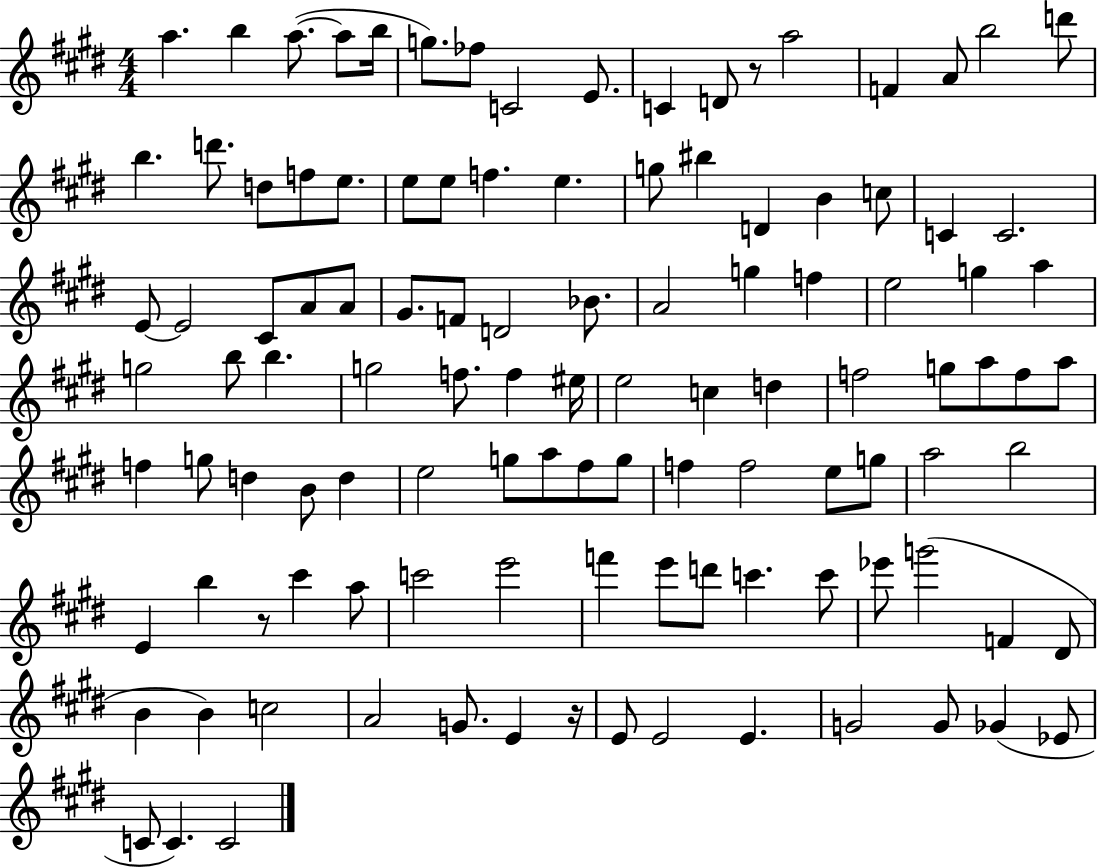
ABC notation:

X:1
T:
M:4/4
L:1/8
K:E
a3 b2 (a3/2- a b/2 | =g3/2) _f =C4 E3/2 | =C2 =D z a4 | =F2 A b4 =d' |
b3 =d'3/2 =d =f e3/2 | e e =f3 e3 | =g ^b2 =D2 =B2 =c | =C2 =C6 |
E- E4 C A A | G3/2 =F =D4 _B3/2 | A4 =g2 =f2 | e4 =g2 a2 |
=g4 b b3 | =g4 =f3/2 =f2 ^e/2 | e4 =c2 =d2 | =f4 =g a =f a |
=f2 =g =d2 B =d2 | e4 =g a f =g | =f2 =f4 e =g | a4 b4 |
E2 b2 z c'2 a | =c'4 e'4 | =f'2 e' =d' =c'3 =c' | _e' (=g'4 =F2 D |
B2 B2) =c4 | A4 =G3/2 E2 z/2 | E E4 E3 | =G4 =G (_G2 _E |
=C =C3) =C4 |]